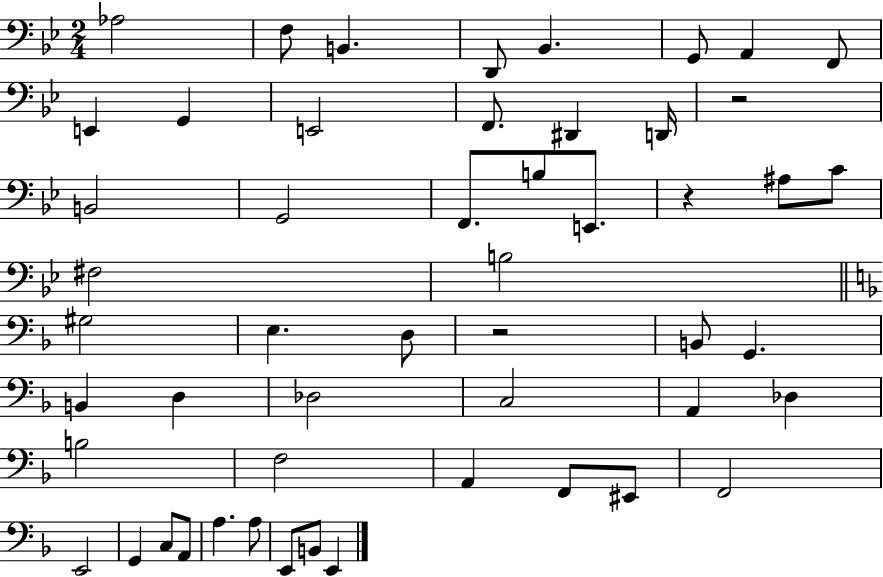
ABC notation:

X:1
T:
M:2/4
L:1/8
K:Bb clef=bass
_A,4 | F, =B,,3 | D,, B,,3 | G,, A,,2 F,, |
=E,,2 G,,2 | =E,,4 | F,,3/2 ^D,,2 =D,,/2 | z4 |
=B,,4 | G,,4 | F,,3/2 =B, =E,,3/2 | z2 ^A, C |
^F,4 | =B,4 ||
K:F clef=bass
^G,4 | E,3 D, | z4 | =B,, G,,3 |
=B,,2 D,2 | _D,4 | C,4 | A,,2 _D,2 |
=B,4 | F,4 | A,,2 F,, ^E,, | F,,4 |
E,,4 | G,,2 C, A,, | A,3 A, | E,, =B,, E,,2 |]